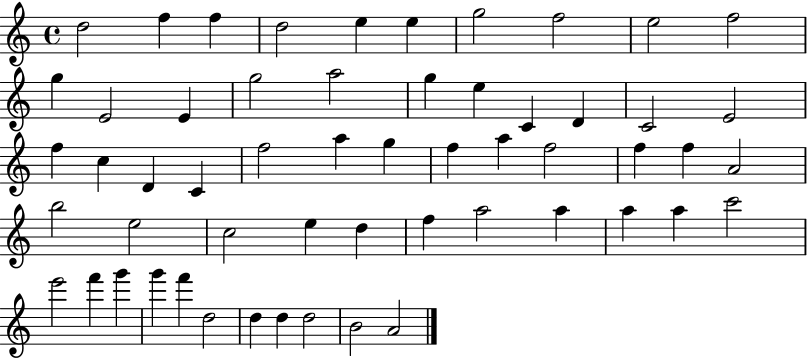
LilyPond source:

{
  \clef treble
  \time 4/4
  \defaultTimeSignature
  \key c \major
  d''2 f''4 f''4 | d''2 e''4 e''4 | g''2 f''2 | e''2 f''2 | \break g''4 e'2 e'4 | g''2 a''2 | g''4 e''4 c'4 d'4 | c'2 e'2 | \break f''4 c''4 d'4 c'4 | f''2 a''4 g''4 | f''4 a''4 f''2 | f''4 f''4 a'2 | \break b''2 e''2 | c''2 e''4 d''4 | f''4 a''2 a''4 | a''4 a''4 c'''2 | \break e'''2 f'''4 g'''4 | g'''4 f'''4 d''2 | d''4 d''4 d''2 | b'2 a'2 | \break \bar "|."
}